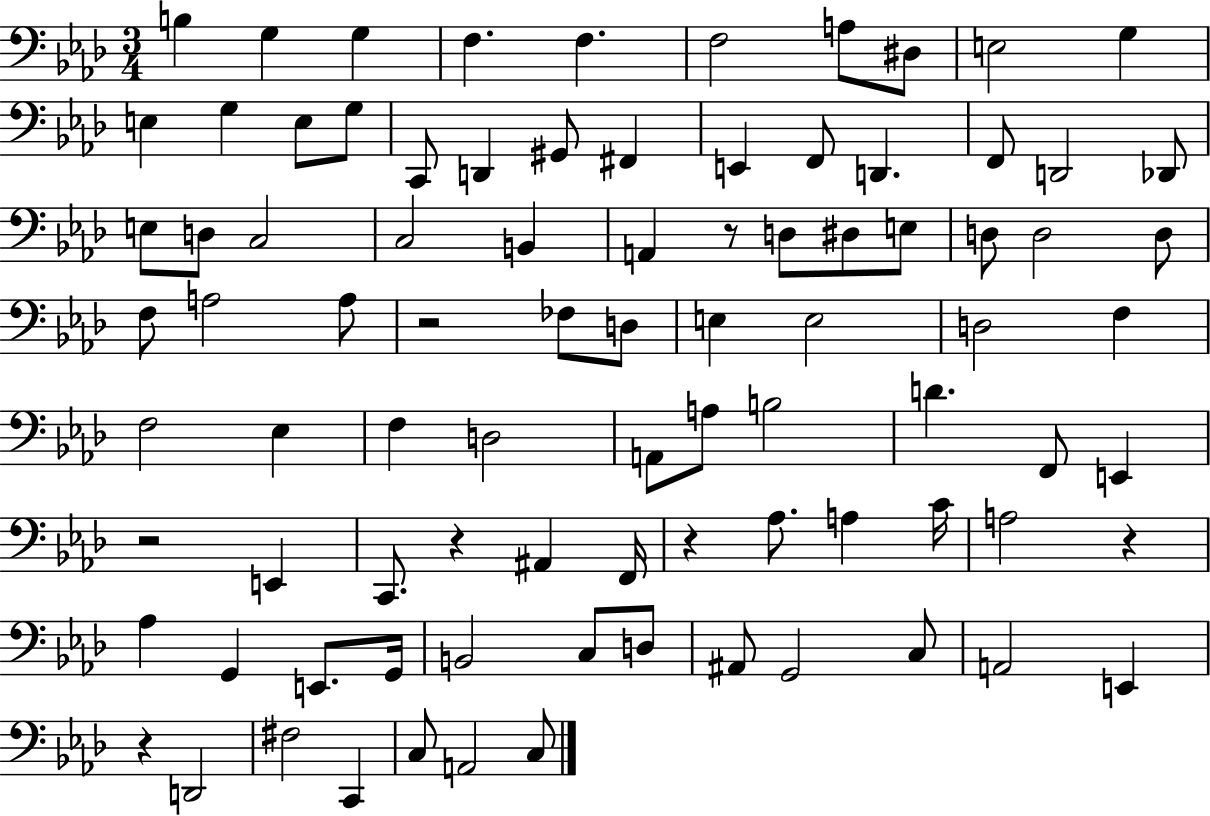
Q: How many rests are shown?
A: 7